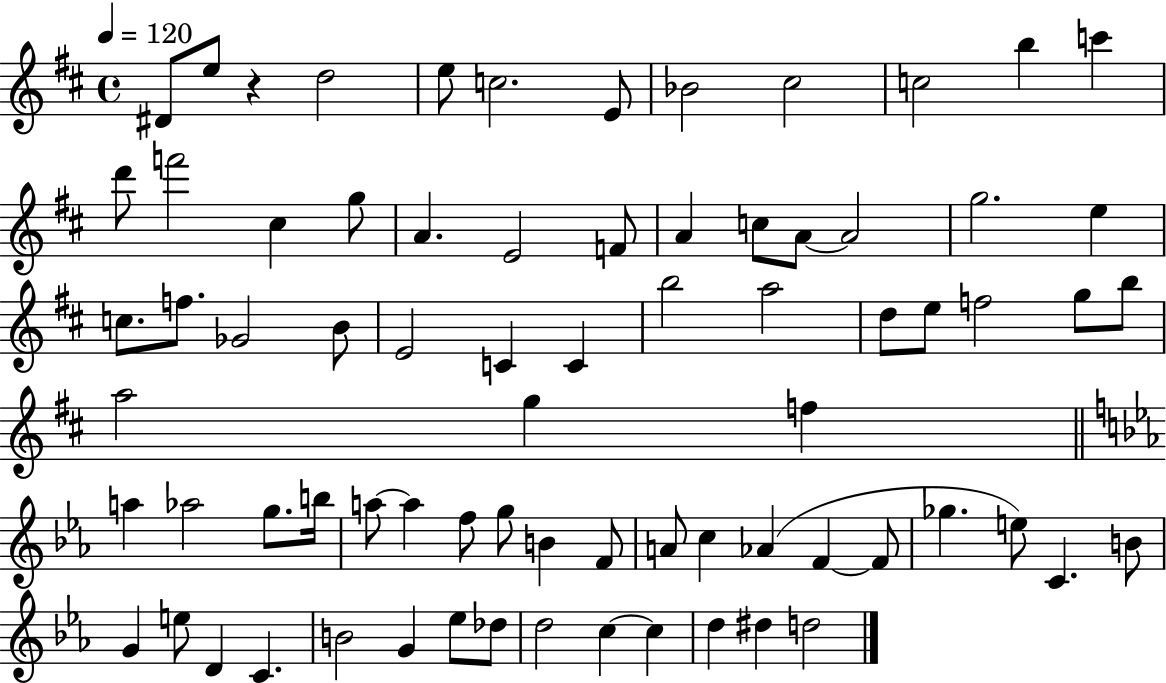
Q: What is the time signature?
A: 4/4